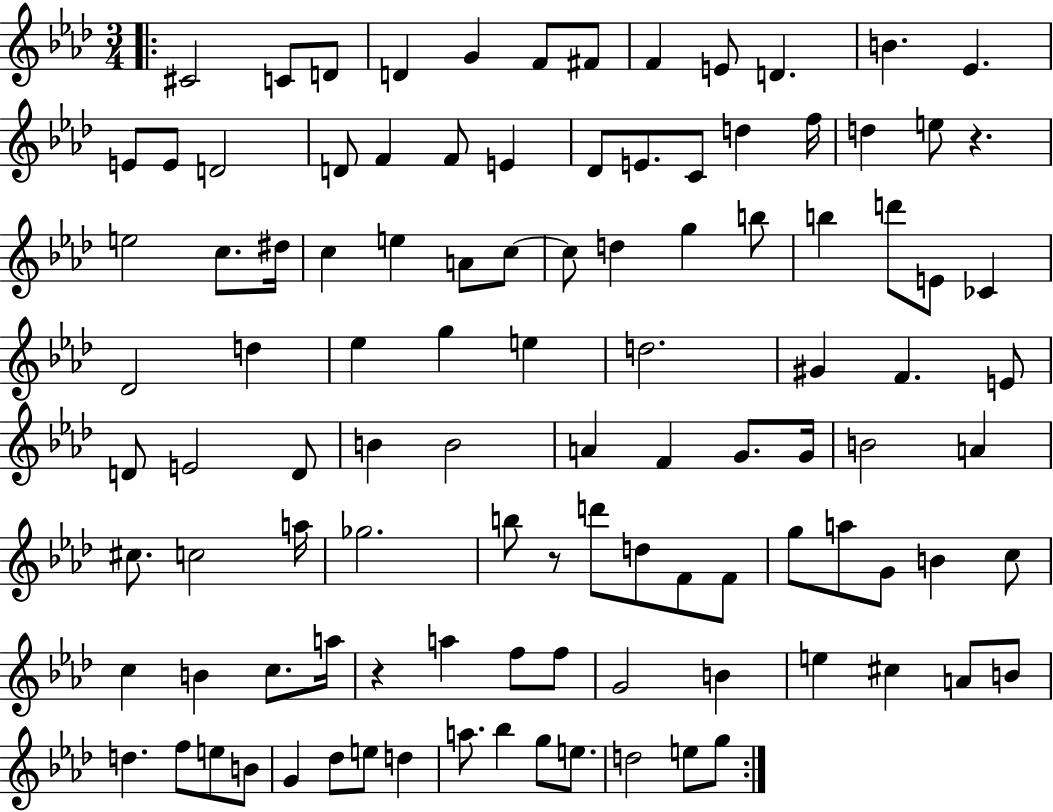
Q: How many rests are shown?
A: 3